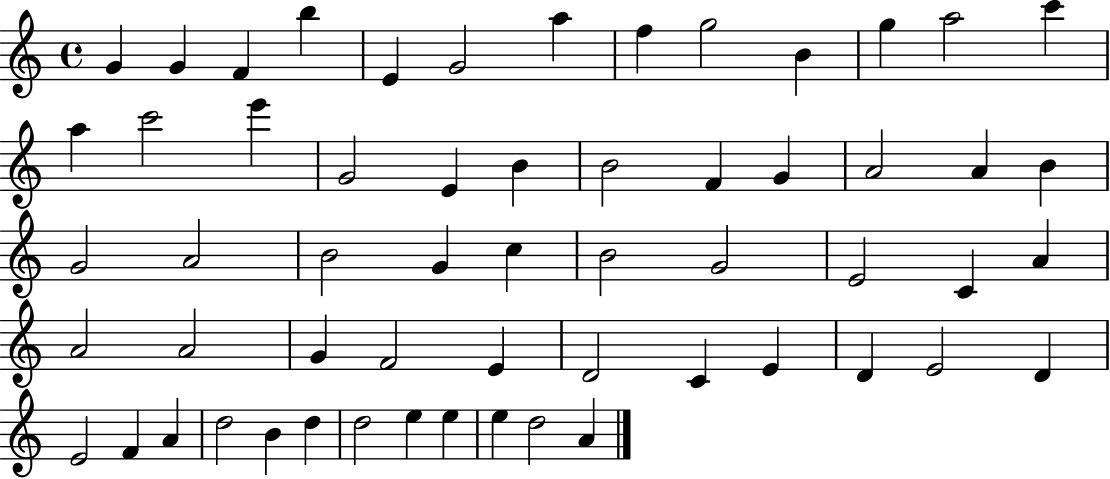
X:1
T:
M:C
L:1/8
K:C
G2 G2 F2 b2 | E2 G4 a2 | f2 g4 B2 | g2 a4 c'2 |
a2 c'4 e'2 | G4 E2 B2 | B4 F2 G2 | A4 A2 B2 |
G4 A4 | B4 G2 c2 | B4 G4 | E4 C2 A2 |
A4 A4 | G2 F4 E2 | D4 C2 E2 | D2 E4 D2 |
E4 F2 A2 | d4 B2 d2 | d4 e2 e2 | e2 d4 A2 |]